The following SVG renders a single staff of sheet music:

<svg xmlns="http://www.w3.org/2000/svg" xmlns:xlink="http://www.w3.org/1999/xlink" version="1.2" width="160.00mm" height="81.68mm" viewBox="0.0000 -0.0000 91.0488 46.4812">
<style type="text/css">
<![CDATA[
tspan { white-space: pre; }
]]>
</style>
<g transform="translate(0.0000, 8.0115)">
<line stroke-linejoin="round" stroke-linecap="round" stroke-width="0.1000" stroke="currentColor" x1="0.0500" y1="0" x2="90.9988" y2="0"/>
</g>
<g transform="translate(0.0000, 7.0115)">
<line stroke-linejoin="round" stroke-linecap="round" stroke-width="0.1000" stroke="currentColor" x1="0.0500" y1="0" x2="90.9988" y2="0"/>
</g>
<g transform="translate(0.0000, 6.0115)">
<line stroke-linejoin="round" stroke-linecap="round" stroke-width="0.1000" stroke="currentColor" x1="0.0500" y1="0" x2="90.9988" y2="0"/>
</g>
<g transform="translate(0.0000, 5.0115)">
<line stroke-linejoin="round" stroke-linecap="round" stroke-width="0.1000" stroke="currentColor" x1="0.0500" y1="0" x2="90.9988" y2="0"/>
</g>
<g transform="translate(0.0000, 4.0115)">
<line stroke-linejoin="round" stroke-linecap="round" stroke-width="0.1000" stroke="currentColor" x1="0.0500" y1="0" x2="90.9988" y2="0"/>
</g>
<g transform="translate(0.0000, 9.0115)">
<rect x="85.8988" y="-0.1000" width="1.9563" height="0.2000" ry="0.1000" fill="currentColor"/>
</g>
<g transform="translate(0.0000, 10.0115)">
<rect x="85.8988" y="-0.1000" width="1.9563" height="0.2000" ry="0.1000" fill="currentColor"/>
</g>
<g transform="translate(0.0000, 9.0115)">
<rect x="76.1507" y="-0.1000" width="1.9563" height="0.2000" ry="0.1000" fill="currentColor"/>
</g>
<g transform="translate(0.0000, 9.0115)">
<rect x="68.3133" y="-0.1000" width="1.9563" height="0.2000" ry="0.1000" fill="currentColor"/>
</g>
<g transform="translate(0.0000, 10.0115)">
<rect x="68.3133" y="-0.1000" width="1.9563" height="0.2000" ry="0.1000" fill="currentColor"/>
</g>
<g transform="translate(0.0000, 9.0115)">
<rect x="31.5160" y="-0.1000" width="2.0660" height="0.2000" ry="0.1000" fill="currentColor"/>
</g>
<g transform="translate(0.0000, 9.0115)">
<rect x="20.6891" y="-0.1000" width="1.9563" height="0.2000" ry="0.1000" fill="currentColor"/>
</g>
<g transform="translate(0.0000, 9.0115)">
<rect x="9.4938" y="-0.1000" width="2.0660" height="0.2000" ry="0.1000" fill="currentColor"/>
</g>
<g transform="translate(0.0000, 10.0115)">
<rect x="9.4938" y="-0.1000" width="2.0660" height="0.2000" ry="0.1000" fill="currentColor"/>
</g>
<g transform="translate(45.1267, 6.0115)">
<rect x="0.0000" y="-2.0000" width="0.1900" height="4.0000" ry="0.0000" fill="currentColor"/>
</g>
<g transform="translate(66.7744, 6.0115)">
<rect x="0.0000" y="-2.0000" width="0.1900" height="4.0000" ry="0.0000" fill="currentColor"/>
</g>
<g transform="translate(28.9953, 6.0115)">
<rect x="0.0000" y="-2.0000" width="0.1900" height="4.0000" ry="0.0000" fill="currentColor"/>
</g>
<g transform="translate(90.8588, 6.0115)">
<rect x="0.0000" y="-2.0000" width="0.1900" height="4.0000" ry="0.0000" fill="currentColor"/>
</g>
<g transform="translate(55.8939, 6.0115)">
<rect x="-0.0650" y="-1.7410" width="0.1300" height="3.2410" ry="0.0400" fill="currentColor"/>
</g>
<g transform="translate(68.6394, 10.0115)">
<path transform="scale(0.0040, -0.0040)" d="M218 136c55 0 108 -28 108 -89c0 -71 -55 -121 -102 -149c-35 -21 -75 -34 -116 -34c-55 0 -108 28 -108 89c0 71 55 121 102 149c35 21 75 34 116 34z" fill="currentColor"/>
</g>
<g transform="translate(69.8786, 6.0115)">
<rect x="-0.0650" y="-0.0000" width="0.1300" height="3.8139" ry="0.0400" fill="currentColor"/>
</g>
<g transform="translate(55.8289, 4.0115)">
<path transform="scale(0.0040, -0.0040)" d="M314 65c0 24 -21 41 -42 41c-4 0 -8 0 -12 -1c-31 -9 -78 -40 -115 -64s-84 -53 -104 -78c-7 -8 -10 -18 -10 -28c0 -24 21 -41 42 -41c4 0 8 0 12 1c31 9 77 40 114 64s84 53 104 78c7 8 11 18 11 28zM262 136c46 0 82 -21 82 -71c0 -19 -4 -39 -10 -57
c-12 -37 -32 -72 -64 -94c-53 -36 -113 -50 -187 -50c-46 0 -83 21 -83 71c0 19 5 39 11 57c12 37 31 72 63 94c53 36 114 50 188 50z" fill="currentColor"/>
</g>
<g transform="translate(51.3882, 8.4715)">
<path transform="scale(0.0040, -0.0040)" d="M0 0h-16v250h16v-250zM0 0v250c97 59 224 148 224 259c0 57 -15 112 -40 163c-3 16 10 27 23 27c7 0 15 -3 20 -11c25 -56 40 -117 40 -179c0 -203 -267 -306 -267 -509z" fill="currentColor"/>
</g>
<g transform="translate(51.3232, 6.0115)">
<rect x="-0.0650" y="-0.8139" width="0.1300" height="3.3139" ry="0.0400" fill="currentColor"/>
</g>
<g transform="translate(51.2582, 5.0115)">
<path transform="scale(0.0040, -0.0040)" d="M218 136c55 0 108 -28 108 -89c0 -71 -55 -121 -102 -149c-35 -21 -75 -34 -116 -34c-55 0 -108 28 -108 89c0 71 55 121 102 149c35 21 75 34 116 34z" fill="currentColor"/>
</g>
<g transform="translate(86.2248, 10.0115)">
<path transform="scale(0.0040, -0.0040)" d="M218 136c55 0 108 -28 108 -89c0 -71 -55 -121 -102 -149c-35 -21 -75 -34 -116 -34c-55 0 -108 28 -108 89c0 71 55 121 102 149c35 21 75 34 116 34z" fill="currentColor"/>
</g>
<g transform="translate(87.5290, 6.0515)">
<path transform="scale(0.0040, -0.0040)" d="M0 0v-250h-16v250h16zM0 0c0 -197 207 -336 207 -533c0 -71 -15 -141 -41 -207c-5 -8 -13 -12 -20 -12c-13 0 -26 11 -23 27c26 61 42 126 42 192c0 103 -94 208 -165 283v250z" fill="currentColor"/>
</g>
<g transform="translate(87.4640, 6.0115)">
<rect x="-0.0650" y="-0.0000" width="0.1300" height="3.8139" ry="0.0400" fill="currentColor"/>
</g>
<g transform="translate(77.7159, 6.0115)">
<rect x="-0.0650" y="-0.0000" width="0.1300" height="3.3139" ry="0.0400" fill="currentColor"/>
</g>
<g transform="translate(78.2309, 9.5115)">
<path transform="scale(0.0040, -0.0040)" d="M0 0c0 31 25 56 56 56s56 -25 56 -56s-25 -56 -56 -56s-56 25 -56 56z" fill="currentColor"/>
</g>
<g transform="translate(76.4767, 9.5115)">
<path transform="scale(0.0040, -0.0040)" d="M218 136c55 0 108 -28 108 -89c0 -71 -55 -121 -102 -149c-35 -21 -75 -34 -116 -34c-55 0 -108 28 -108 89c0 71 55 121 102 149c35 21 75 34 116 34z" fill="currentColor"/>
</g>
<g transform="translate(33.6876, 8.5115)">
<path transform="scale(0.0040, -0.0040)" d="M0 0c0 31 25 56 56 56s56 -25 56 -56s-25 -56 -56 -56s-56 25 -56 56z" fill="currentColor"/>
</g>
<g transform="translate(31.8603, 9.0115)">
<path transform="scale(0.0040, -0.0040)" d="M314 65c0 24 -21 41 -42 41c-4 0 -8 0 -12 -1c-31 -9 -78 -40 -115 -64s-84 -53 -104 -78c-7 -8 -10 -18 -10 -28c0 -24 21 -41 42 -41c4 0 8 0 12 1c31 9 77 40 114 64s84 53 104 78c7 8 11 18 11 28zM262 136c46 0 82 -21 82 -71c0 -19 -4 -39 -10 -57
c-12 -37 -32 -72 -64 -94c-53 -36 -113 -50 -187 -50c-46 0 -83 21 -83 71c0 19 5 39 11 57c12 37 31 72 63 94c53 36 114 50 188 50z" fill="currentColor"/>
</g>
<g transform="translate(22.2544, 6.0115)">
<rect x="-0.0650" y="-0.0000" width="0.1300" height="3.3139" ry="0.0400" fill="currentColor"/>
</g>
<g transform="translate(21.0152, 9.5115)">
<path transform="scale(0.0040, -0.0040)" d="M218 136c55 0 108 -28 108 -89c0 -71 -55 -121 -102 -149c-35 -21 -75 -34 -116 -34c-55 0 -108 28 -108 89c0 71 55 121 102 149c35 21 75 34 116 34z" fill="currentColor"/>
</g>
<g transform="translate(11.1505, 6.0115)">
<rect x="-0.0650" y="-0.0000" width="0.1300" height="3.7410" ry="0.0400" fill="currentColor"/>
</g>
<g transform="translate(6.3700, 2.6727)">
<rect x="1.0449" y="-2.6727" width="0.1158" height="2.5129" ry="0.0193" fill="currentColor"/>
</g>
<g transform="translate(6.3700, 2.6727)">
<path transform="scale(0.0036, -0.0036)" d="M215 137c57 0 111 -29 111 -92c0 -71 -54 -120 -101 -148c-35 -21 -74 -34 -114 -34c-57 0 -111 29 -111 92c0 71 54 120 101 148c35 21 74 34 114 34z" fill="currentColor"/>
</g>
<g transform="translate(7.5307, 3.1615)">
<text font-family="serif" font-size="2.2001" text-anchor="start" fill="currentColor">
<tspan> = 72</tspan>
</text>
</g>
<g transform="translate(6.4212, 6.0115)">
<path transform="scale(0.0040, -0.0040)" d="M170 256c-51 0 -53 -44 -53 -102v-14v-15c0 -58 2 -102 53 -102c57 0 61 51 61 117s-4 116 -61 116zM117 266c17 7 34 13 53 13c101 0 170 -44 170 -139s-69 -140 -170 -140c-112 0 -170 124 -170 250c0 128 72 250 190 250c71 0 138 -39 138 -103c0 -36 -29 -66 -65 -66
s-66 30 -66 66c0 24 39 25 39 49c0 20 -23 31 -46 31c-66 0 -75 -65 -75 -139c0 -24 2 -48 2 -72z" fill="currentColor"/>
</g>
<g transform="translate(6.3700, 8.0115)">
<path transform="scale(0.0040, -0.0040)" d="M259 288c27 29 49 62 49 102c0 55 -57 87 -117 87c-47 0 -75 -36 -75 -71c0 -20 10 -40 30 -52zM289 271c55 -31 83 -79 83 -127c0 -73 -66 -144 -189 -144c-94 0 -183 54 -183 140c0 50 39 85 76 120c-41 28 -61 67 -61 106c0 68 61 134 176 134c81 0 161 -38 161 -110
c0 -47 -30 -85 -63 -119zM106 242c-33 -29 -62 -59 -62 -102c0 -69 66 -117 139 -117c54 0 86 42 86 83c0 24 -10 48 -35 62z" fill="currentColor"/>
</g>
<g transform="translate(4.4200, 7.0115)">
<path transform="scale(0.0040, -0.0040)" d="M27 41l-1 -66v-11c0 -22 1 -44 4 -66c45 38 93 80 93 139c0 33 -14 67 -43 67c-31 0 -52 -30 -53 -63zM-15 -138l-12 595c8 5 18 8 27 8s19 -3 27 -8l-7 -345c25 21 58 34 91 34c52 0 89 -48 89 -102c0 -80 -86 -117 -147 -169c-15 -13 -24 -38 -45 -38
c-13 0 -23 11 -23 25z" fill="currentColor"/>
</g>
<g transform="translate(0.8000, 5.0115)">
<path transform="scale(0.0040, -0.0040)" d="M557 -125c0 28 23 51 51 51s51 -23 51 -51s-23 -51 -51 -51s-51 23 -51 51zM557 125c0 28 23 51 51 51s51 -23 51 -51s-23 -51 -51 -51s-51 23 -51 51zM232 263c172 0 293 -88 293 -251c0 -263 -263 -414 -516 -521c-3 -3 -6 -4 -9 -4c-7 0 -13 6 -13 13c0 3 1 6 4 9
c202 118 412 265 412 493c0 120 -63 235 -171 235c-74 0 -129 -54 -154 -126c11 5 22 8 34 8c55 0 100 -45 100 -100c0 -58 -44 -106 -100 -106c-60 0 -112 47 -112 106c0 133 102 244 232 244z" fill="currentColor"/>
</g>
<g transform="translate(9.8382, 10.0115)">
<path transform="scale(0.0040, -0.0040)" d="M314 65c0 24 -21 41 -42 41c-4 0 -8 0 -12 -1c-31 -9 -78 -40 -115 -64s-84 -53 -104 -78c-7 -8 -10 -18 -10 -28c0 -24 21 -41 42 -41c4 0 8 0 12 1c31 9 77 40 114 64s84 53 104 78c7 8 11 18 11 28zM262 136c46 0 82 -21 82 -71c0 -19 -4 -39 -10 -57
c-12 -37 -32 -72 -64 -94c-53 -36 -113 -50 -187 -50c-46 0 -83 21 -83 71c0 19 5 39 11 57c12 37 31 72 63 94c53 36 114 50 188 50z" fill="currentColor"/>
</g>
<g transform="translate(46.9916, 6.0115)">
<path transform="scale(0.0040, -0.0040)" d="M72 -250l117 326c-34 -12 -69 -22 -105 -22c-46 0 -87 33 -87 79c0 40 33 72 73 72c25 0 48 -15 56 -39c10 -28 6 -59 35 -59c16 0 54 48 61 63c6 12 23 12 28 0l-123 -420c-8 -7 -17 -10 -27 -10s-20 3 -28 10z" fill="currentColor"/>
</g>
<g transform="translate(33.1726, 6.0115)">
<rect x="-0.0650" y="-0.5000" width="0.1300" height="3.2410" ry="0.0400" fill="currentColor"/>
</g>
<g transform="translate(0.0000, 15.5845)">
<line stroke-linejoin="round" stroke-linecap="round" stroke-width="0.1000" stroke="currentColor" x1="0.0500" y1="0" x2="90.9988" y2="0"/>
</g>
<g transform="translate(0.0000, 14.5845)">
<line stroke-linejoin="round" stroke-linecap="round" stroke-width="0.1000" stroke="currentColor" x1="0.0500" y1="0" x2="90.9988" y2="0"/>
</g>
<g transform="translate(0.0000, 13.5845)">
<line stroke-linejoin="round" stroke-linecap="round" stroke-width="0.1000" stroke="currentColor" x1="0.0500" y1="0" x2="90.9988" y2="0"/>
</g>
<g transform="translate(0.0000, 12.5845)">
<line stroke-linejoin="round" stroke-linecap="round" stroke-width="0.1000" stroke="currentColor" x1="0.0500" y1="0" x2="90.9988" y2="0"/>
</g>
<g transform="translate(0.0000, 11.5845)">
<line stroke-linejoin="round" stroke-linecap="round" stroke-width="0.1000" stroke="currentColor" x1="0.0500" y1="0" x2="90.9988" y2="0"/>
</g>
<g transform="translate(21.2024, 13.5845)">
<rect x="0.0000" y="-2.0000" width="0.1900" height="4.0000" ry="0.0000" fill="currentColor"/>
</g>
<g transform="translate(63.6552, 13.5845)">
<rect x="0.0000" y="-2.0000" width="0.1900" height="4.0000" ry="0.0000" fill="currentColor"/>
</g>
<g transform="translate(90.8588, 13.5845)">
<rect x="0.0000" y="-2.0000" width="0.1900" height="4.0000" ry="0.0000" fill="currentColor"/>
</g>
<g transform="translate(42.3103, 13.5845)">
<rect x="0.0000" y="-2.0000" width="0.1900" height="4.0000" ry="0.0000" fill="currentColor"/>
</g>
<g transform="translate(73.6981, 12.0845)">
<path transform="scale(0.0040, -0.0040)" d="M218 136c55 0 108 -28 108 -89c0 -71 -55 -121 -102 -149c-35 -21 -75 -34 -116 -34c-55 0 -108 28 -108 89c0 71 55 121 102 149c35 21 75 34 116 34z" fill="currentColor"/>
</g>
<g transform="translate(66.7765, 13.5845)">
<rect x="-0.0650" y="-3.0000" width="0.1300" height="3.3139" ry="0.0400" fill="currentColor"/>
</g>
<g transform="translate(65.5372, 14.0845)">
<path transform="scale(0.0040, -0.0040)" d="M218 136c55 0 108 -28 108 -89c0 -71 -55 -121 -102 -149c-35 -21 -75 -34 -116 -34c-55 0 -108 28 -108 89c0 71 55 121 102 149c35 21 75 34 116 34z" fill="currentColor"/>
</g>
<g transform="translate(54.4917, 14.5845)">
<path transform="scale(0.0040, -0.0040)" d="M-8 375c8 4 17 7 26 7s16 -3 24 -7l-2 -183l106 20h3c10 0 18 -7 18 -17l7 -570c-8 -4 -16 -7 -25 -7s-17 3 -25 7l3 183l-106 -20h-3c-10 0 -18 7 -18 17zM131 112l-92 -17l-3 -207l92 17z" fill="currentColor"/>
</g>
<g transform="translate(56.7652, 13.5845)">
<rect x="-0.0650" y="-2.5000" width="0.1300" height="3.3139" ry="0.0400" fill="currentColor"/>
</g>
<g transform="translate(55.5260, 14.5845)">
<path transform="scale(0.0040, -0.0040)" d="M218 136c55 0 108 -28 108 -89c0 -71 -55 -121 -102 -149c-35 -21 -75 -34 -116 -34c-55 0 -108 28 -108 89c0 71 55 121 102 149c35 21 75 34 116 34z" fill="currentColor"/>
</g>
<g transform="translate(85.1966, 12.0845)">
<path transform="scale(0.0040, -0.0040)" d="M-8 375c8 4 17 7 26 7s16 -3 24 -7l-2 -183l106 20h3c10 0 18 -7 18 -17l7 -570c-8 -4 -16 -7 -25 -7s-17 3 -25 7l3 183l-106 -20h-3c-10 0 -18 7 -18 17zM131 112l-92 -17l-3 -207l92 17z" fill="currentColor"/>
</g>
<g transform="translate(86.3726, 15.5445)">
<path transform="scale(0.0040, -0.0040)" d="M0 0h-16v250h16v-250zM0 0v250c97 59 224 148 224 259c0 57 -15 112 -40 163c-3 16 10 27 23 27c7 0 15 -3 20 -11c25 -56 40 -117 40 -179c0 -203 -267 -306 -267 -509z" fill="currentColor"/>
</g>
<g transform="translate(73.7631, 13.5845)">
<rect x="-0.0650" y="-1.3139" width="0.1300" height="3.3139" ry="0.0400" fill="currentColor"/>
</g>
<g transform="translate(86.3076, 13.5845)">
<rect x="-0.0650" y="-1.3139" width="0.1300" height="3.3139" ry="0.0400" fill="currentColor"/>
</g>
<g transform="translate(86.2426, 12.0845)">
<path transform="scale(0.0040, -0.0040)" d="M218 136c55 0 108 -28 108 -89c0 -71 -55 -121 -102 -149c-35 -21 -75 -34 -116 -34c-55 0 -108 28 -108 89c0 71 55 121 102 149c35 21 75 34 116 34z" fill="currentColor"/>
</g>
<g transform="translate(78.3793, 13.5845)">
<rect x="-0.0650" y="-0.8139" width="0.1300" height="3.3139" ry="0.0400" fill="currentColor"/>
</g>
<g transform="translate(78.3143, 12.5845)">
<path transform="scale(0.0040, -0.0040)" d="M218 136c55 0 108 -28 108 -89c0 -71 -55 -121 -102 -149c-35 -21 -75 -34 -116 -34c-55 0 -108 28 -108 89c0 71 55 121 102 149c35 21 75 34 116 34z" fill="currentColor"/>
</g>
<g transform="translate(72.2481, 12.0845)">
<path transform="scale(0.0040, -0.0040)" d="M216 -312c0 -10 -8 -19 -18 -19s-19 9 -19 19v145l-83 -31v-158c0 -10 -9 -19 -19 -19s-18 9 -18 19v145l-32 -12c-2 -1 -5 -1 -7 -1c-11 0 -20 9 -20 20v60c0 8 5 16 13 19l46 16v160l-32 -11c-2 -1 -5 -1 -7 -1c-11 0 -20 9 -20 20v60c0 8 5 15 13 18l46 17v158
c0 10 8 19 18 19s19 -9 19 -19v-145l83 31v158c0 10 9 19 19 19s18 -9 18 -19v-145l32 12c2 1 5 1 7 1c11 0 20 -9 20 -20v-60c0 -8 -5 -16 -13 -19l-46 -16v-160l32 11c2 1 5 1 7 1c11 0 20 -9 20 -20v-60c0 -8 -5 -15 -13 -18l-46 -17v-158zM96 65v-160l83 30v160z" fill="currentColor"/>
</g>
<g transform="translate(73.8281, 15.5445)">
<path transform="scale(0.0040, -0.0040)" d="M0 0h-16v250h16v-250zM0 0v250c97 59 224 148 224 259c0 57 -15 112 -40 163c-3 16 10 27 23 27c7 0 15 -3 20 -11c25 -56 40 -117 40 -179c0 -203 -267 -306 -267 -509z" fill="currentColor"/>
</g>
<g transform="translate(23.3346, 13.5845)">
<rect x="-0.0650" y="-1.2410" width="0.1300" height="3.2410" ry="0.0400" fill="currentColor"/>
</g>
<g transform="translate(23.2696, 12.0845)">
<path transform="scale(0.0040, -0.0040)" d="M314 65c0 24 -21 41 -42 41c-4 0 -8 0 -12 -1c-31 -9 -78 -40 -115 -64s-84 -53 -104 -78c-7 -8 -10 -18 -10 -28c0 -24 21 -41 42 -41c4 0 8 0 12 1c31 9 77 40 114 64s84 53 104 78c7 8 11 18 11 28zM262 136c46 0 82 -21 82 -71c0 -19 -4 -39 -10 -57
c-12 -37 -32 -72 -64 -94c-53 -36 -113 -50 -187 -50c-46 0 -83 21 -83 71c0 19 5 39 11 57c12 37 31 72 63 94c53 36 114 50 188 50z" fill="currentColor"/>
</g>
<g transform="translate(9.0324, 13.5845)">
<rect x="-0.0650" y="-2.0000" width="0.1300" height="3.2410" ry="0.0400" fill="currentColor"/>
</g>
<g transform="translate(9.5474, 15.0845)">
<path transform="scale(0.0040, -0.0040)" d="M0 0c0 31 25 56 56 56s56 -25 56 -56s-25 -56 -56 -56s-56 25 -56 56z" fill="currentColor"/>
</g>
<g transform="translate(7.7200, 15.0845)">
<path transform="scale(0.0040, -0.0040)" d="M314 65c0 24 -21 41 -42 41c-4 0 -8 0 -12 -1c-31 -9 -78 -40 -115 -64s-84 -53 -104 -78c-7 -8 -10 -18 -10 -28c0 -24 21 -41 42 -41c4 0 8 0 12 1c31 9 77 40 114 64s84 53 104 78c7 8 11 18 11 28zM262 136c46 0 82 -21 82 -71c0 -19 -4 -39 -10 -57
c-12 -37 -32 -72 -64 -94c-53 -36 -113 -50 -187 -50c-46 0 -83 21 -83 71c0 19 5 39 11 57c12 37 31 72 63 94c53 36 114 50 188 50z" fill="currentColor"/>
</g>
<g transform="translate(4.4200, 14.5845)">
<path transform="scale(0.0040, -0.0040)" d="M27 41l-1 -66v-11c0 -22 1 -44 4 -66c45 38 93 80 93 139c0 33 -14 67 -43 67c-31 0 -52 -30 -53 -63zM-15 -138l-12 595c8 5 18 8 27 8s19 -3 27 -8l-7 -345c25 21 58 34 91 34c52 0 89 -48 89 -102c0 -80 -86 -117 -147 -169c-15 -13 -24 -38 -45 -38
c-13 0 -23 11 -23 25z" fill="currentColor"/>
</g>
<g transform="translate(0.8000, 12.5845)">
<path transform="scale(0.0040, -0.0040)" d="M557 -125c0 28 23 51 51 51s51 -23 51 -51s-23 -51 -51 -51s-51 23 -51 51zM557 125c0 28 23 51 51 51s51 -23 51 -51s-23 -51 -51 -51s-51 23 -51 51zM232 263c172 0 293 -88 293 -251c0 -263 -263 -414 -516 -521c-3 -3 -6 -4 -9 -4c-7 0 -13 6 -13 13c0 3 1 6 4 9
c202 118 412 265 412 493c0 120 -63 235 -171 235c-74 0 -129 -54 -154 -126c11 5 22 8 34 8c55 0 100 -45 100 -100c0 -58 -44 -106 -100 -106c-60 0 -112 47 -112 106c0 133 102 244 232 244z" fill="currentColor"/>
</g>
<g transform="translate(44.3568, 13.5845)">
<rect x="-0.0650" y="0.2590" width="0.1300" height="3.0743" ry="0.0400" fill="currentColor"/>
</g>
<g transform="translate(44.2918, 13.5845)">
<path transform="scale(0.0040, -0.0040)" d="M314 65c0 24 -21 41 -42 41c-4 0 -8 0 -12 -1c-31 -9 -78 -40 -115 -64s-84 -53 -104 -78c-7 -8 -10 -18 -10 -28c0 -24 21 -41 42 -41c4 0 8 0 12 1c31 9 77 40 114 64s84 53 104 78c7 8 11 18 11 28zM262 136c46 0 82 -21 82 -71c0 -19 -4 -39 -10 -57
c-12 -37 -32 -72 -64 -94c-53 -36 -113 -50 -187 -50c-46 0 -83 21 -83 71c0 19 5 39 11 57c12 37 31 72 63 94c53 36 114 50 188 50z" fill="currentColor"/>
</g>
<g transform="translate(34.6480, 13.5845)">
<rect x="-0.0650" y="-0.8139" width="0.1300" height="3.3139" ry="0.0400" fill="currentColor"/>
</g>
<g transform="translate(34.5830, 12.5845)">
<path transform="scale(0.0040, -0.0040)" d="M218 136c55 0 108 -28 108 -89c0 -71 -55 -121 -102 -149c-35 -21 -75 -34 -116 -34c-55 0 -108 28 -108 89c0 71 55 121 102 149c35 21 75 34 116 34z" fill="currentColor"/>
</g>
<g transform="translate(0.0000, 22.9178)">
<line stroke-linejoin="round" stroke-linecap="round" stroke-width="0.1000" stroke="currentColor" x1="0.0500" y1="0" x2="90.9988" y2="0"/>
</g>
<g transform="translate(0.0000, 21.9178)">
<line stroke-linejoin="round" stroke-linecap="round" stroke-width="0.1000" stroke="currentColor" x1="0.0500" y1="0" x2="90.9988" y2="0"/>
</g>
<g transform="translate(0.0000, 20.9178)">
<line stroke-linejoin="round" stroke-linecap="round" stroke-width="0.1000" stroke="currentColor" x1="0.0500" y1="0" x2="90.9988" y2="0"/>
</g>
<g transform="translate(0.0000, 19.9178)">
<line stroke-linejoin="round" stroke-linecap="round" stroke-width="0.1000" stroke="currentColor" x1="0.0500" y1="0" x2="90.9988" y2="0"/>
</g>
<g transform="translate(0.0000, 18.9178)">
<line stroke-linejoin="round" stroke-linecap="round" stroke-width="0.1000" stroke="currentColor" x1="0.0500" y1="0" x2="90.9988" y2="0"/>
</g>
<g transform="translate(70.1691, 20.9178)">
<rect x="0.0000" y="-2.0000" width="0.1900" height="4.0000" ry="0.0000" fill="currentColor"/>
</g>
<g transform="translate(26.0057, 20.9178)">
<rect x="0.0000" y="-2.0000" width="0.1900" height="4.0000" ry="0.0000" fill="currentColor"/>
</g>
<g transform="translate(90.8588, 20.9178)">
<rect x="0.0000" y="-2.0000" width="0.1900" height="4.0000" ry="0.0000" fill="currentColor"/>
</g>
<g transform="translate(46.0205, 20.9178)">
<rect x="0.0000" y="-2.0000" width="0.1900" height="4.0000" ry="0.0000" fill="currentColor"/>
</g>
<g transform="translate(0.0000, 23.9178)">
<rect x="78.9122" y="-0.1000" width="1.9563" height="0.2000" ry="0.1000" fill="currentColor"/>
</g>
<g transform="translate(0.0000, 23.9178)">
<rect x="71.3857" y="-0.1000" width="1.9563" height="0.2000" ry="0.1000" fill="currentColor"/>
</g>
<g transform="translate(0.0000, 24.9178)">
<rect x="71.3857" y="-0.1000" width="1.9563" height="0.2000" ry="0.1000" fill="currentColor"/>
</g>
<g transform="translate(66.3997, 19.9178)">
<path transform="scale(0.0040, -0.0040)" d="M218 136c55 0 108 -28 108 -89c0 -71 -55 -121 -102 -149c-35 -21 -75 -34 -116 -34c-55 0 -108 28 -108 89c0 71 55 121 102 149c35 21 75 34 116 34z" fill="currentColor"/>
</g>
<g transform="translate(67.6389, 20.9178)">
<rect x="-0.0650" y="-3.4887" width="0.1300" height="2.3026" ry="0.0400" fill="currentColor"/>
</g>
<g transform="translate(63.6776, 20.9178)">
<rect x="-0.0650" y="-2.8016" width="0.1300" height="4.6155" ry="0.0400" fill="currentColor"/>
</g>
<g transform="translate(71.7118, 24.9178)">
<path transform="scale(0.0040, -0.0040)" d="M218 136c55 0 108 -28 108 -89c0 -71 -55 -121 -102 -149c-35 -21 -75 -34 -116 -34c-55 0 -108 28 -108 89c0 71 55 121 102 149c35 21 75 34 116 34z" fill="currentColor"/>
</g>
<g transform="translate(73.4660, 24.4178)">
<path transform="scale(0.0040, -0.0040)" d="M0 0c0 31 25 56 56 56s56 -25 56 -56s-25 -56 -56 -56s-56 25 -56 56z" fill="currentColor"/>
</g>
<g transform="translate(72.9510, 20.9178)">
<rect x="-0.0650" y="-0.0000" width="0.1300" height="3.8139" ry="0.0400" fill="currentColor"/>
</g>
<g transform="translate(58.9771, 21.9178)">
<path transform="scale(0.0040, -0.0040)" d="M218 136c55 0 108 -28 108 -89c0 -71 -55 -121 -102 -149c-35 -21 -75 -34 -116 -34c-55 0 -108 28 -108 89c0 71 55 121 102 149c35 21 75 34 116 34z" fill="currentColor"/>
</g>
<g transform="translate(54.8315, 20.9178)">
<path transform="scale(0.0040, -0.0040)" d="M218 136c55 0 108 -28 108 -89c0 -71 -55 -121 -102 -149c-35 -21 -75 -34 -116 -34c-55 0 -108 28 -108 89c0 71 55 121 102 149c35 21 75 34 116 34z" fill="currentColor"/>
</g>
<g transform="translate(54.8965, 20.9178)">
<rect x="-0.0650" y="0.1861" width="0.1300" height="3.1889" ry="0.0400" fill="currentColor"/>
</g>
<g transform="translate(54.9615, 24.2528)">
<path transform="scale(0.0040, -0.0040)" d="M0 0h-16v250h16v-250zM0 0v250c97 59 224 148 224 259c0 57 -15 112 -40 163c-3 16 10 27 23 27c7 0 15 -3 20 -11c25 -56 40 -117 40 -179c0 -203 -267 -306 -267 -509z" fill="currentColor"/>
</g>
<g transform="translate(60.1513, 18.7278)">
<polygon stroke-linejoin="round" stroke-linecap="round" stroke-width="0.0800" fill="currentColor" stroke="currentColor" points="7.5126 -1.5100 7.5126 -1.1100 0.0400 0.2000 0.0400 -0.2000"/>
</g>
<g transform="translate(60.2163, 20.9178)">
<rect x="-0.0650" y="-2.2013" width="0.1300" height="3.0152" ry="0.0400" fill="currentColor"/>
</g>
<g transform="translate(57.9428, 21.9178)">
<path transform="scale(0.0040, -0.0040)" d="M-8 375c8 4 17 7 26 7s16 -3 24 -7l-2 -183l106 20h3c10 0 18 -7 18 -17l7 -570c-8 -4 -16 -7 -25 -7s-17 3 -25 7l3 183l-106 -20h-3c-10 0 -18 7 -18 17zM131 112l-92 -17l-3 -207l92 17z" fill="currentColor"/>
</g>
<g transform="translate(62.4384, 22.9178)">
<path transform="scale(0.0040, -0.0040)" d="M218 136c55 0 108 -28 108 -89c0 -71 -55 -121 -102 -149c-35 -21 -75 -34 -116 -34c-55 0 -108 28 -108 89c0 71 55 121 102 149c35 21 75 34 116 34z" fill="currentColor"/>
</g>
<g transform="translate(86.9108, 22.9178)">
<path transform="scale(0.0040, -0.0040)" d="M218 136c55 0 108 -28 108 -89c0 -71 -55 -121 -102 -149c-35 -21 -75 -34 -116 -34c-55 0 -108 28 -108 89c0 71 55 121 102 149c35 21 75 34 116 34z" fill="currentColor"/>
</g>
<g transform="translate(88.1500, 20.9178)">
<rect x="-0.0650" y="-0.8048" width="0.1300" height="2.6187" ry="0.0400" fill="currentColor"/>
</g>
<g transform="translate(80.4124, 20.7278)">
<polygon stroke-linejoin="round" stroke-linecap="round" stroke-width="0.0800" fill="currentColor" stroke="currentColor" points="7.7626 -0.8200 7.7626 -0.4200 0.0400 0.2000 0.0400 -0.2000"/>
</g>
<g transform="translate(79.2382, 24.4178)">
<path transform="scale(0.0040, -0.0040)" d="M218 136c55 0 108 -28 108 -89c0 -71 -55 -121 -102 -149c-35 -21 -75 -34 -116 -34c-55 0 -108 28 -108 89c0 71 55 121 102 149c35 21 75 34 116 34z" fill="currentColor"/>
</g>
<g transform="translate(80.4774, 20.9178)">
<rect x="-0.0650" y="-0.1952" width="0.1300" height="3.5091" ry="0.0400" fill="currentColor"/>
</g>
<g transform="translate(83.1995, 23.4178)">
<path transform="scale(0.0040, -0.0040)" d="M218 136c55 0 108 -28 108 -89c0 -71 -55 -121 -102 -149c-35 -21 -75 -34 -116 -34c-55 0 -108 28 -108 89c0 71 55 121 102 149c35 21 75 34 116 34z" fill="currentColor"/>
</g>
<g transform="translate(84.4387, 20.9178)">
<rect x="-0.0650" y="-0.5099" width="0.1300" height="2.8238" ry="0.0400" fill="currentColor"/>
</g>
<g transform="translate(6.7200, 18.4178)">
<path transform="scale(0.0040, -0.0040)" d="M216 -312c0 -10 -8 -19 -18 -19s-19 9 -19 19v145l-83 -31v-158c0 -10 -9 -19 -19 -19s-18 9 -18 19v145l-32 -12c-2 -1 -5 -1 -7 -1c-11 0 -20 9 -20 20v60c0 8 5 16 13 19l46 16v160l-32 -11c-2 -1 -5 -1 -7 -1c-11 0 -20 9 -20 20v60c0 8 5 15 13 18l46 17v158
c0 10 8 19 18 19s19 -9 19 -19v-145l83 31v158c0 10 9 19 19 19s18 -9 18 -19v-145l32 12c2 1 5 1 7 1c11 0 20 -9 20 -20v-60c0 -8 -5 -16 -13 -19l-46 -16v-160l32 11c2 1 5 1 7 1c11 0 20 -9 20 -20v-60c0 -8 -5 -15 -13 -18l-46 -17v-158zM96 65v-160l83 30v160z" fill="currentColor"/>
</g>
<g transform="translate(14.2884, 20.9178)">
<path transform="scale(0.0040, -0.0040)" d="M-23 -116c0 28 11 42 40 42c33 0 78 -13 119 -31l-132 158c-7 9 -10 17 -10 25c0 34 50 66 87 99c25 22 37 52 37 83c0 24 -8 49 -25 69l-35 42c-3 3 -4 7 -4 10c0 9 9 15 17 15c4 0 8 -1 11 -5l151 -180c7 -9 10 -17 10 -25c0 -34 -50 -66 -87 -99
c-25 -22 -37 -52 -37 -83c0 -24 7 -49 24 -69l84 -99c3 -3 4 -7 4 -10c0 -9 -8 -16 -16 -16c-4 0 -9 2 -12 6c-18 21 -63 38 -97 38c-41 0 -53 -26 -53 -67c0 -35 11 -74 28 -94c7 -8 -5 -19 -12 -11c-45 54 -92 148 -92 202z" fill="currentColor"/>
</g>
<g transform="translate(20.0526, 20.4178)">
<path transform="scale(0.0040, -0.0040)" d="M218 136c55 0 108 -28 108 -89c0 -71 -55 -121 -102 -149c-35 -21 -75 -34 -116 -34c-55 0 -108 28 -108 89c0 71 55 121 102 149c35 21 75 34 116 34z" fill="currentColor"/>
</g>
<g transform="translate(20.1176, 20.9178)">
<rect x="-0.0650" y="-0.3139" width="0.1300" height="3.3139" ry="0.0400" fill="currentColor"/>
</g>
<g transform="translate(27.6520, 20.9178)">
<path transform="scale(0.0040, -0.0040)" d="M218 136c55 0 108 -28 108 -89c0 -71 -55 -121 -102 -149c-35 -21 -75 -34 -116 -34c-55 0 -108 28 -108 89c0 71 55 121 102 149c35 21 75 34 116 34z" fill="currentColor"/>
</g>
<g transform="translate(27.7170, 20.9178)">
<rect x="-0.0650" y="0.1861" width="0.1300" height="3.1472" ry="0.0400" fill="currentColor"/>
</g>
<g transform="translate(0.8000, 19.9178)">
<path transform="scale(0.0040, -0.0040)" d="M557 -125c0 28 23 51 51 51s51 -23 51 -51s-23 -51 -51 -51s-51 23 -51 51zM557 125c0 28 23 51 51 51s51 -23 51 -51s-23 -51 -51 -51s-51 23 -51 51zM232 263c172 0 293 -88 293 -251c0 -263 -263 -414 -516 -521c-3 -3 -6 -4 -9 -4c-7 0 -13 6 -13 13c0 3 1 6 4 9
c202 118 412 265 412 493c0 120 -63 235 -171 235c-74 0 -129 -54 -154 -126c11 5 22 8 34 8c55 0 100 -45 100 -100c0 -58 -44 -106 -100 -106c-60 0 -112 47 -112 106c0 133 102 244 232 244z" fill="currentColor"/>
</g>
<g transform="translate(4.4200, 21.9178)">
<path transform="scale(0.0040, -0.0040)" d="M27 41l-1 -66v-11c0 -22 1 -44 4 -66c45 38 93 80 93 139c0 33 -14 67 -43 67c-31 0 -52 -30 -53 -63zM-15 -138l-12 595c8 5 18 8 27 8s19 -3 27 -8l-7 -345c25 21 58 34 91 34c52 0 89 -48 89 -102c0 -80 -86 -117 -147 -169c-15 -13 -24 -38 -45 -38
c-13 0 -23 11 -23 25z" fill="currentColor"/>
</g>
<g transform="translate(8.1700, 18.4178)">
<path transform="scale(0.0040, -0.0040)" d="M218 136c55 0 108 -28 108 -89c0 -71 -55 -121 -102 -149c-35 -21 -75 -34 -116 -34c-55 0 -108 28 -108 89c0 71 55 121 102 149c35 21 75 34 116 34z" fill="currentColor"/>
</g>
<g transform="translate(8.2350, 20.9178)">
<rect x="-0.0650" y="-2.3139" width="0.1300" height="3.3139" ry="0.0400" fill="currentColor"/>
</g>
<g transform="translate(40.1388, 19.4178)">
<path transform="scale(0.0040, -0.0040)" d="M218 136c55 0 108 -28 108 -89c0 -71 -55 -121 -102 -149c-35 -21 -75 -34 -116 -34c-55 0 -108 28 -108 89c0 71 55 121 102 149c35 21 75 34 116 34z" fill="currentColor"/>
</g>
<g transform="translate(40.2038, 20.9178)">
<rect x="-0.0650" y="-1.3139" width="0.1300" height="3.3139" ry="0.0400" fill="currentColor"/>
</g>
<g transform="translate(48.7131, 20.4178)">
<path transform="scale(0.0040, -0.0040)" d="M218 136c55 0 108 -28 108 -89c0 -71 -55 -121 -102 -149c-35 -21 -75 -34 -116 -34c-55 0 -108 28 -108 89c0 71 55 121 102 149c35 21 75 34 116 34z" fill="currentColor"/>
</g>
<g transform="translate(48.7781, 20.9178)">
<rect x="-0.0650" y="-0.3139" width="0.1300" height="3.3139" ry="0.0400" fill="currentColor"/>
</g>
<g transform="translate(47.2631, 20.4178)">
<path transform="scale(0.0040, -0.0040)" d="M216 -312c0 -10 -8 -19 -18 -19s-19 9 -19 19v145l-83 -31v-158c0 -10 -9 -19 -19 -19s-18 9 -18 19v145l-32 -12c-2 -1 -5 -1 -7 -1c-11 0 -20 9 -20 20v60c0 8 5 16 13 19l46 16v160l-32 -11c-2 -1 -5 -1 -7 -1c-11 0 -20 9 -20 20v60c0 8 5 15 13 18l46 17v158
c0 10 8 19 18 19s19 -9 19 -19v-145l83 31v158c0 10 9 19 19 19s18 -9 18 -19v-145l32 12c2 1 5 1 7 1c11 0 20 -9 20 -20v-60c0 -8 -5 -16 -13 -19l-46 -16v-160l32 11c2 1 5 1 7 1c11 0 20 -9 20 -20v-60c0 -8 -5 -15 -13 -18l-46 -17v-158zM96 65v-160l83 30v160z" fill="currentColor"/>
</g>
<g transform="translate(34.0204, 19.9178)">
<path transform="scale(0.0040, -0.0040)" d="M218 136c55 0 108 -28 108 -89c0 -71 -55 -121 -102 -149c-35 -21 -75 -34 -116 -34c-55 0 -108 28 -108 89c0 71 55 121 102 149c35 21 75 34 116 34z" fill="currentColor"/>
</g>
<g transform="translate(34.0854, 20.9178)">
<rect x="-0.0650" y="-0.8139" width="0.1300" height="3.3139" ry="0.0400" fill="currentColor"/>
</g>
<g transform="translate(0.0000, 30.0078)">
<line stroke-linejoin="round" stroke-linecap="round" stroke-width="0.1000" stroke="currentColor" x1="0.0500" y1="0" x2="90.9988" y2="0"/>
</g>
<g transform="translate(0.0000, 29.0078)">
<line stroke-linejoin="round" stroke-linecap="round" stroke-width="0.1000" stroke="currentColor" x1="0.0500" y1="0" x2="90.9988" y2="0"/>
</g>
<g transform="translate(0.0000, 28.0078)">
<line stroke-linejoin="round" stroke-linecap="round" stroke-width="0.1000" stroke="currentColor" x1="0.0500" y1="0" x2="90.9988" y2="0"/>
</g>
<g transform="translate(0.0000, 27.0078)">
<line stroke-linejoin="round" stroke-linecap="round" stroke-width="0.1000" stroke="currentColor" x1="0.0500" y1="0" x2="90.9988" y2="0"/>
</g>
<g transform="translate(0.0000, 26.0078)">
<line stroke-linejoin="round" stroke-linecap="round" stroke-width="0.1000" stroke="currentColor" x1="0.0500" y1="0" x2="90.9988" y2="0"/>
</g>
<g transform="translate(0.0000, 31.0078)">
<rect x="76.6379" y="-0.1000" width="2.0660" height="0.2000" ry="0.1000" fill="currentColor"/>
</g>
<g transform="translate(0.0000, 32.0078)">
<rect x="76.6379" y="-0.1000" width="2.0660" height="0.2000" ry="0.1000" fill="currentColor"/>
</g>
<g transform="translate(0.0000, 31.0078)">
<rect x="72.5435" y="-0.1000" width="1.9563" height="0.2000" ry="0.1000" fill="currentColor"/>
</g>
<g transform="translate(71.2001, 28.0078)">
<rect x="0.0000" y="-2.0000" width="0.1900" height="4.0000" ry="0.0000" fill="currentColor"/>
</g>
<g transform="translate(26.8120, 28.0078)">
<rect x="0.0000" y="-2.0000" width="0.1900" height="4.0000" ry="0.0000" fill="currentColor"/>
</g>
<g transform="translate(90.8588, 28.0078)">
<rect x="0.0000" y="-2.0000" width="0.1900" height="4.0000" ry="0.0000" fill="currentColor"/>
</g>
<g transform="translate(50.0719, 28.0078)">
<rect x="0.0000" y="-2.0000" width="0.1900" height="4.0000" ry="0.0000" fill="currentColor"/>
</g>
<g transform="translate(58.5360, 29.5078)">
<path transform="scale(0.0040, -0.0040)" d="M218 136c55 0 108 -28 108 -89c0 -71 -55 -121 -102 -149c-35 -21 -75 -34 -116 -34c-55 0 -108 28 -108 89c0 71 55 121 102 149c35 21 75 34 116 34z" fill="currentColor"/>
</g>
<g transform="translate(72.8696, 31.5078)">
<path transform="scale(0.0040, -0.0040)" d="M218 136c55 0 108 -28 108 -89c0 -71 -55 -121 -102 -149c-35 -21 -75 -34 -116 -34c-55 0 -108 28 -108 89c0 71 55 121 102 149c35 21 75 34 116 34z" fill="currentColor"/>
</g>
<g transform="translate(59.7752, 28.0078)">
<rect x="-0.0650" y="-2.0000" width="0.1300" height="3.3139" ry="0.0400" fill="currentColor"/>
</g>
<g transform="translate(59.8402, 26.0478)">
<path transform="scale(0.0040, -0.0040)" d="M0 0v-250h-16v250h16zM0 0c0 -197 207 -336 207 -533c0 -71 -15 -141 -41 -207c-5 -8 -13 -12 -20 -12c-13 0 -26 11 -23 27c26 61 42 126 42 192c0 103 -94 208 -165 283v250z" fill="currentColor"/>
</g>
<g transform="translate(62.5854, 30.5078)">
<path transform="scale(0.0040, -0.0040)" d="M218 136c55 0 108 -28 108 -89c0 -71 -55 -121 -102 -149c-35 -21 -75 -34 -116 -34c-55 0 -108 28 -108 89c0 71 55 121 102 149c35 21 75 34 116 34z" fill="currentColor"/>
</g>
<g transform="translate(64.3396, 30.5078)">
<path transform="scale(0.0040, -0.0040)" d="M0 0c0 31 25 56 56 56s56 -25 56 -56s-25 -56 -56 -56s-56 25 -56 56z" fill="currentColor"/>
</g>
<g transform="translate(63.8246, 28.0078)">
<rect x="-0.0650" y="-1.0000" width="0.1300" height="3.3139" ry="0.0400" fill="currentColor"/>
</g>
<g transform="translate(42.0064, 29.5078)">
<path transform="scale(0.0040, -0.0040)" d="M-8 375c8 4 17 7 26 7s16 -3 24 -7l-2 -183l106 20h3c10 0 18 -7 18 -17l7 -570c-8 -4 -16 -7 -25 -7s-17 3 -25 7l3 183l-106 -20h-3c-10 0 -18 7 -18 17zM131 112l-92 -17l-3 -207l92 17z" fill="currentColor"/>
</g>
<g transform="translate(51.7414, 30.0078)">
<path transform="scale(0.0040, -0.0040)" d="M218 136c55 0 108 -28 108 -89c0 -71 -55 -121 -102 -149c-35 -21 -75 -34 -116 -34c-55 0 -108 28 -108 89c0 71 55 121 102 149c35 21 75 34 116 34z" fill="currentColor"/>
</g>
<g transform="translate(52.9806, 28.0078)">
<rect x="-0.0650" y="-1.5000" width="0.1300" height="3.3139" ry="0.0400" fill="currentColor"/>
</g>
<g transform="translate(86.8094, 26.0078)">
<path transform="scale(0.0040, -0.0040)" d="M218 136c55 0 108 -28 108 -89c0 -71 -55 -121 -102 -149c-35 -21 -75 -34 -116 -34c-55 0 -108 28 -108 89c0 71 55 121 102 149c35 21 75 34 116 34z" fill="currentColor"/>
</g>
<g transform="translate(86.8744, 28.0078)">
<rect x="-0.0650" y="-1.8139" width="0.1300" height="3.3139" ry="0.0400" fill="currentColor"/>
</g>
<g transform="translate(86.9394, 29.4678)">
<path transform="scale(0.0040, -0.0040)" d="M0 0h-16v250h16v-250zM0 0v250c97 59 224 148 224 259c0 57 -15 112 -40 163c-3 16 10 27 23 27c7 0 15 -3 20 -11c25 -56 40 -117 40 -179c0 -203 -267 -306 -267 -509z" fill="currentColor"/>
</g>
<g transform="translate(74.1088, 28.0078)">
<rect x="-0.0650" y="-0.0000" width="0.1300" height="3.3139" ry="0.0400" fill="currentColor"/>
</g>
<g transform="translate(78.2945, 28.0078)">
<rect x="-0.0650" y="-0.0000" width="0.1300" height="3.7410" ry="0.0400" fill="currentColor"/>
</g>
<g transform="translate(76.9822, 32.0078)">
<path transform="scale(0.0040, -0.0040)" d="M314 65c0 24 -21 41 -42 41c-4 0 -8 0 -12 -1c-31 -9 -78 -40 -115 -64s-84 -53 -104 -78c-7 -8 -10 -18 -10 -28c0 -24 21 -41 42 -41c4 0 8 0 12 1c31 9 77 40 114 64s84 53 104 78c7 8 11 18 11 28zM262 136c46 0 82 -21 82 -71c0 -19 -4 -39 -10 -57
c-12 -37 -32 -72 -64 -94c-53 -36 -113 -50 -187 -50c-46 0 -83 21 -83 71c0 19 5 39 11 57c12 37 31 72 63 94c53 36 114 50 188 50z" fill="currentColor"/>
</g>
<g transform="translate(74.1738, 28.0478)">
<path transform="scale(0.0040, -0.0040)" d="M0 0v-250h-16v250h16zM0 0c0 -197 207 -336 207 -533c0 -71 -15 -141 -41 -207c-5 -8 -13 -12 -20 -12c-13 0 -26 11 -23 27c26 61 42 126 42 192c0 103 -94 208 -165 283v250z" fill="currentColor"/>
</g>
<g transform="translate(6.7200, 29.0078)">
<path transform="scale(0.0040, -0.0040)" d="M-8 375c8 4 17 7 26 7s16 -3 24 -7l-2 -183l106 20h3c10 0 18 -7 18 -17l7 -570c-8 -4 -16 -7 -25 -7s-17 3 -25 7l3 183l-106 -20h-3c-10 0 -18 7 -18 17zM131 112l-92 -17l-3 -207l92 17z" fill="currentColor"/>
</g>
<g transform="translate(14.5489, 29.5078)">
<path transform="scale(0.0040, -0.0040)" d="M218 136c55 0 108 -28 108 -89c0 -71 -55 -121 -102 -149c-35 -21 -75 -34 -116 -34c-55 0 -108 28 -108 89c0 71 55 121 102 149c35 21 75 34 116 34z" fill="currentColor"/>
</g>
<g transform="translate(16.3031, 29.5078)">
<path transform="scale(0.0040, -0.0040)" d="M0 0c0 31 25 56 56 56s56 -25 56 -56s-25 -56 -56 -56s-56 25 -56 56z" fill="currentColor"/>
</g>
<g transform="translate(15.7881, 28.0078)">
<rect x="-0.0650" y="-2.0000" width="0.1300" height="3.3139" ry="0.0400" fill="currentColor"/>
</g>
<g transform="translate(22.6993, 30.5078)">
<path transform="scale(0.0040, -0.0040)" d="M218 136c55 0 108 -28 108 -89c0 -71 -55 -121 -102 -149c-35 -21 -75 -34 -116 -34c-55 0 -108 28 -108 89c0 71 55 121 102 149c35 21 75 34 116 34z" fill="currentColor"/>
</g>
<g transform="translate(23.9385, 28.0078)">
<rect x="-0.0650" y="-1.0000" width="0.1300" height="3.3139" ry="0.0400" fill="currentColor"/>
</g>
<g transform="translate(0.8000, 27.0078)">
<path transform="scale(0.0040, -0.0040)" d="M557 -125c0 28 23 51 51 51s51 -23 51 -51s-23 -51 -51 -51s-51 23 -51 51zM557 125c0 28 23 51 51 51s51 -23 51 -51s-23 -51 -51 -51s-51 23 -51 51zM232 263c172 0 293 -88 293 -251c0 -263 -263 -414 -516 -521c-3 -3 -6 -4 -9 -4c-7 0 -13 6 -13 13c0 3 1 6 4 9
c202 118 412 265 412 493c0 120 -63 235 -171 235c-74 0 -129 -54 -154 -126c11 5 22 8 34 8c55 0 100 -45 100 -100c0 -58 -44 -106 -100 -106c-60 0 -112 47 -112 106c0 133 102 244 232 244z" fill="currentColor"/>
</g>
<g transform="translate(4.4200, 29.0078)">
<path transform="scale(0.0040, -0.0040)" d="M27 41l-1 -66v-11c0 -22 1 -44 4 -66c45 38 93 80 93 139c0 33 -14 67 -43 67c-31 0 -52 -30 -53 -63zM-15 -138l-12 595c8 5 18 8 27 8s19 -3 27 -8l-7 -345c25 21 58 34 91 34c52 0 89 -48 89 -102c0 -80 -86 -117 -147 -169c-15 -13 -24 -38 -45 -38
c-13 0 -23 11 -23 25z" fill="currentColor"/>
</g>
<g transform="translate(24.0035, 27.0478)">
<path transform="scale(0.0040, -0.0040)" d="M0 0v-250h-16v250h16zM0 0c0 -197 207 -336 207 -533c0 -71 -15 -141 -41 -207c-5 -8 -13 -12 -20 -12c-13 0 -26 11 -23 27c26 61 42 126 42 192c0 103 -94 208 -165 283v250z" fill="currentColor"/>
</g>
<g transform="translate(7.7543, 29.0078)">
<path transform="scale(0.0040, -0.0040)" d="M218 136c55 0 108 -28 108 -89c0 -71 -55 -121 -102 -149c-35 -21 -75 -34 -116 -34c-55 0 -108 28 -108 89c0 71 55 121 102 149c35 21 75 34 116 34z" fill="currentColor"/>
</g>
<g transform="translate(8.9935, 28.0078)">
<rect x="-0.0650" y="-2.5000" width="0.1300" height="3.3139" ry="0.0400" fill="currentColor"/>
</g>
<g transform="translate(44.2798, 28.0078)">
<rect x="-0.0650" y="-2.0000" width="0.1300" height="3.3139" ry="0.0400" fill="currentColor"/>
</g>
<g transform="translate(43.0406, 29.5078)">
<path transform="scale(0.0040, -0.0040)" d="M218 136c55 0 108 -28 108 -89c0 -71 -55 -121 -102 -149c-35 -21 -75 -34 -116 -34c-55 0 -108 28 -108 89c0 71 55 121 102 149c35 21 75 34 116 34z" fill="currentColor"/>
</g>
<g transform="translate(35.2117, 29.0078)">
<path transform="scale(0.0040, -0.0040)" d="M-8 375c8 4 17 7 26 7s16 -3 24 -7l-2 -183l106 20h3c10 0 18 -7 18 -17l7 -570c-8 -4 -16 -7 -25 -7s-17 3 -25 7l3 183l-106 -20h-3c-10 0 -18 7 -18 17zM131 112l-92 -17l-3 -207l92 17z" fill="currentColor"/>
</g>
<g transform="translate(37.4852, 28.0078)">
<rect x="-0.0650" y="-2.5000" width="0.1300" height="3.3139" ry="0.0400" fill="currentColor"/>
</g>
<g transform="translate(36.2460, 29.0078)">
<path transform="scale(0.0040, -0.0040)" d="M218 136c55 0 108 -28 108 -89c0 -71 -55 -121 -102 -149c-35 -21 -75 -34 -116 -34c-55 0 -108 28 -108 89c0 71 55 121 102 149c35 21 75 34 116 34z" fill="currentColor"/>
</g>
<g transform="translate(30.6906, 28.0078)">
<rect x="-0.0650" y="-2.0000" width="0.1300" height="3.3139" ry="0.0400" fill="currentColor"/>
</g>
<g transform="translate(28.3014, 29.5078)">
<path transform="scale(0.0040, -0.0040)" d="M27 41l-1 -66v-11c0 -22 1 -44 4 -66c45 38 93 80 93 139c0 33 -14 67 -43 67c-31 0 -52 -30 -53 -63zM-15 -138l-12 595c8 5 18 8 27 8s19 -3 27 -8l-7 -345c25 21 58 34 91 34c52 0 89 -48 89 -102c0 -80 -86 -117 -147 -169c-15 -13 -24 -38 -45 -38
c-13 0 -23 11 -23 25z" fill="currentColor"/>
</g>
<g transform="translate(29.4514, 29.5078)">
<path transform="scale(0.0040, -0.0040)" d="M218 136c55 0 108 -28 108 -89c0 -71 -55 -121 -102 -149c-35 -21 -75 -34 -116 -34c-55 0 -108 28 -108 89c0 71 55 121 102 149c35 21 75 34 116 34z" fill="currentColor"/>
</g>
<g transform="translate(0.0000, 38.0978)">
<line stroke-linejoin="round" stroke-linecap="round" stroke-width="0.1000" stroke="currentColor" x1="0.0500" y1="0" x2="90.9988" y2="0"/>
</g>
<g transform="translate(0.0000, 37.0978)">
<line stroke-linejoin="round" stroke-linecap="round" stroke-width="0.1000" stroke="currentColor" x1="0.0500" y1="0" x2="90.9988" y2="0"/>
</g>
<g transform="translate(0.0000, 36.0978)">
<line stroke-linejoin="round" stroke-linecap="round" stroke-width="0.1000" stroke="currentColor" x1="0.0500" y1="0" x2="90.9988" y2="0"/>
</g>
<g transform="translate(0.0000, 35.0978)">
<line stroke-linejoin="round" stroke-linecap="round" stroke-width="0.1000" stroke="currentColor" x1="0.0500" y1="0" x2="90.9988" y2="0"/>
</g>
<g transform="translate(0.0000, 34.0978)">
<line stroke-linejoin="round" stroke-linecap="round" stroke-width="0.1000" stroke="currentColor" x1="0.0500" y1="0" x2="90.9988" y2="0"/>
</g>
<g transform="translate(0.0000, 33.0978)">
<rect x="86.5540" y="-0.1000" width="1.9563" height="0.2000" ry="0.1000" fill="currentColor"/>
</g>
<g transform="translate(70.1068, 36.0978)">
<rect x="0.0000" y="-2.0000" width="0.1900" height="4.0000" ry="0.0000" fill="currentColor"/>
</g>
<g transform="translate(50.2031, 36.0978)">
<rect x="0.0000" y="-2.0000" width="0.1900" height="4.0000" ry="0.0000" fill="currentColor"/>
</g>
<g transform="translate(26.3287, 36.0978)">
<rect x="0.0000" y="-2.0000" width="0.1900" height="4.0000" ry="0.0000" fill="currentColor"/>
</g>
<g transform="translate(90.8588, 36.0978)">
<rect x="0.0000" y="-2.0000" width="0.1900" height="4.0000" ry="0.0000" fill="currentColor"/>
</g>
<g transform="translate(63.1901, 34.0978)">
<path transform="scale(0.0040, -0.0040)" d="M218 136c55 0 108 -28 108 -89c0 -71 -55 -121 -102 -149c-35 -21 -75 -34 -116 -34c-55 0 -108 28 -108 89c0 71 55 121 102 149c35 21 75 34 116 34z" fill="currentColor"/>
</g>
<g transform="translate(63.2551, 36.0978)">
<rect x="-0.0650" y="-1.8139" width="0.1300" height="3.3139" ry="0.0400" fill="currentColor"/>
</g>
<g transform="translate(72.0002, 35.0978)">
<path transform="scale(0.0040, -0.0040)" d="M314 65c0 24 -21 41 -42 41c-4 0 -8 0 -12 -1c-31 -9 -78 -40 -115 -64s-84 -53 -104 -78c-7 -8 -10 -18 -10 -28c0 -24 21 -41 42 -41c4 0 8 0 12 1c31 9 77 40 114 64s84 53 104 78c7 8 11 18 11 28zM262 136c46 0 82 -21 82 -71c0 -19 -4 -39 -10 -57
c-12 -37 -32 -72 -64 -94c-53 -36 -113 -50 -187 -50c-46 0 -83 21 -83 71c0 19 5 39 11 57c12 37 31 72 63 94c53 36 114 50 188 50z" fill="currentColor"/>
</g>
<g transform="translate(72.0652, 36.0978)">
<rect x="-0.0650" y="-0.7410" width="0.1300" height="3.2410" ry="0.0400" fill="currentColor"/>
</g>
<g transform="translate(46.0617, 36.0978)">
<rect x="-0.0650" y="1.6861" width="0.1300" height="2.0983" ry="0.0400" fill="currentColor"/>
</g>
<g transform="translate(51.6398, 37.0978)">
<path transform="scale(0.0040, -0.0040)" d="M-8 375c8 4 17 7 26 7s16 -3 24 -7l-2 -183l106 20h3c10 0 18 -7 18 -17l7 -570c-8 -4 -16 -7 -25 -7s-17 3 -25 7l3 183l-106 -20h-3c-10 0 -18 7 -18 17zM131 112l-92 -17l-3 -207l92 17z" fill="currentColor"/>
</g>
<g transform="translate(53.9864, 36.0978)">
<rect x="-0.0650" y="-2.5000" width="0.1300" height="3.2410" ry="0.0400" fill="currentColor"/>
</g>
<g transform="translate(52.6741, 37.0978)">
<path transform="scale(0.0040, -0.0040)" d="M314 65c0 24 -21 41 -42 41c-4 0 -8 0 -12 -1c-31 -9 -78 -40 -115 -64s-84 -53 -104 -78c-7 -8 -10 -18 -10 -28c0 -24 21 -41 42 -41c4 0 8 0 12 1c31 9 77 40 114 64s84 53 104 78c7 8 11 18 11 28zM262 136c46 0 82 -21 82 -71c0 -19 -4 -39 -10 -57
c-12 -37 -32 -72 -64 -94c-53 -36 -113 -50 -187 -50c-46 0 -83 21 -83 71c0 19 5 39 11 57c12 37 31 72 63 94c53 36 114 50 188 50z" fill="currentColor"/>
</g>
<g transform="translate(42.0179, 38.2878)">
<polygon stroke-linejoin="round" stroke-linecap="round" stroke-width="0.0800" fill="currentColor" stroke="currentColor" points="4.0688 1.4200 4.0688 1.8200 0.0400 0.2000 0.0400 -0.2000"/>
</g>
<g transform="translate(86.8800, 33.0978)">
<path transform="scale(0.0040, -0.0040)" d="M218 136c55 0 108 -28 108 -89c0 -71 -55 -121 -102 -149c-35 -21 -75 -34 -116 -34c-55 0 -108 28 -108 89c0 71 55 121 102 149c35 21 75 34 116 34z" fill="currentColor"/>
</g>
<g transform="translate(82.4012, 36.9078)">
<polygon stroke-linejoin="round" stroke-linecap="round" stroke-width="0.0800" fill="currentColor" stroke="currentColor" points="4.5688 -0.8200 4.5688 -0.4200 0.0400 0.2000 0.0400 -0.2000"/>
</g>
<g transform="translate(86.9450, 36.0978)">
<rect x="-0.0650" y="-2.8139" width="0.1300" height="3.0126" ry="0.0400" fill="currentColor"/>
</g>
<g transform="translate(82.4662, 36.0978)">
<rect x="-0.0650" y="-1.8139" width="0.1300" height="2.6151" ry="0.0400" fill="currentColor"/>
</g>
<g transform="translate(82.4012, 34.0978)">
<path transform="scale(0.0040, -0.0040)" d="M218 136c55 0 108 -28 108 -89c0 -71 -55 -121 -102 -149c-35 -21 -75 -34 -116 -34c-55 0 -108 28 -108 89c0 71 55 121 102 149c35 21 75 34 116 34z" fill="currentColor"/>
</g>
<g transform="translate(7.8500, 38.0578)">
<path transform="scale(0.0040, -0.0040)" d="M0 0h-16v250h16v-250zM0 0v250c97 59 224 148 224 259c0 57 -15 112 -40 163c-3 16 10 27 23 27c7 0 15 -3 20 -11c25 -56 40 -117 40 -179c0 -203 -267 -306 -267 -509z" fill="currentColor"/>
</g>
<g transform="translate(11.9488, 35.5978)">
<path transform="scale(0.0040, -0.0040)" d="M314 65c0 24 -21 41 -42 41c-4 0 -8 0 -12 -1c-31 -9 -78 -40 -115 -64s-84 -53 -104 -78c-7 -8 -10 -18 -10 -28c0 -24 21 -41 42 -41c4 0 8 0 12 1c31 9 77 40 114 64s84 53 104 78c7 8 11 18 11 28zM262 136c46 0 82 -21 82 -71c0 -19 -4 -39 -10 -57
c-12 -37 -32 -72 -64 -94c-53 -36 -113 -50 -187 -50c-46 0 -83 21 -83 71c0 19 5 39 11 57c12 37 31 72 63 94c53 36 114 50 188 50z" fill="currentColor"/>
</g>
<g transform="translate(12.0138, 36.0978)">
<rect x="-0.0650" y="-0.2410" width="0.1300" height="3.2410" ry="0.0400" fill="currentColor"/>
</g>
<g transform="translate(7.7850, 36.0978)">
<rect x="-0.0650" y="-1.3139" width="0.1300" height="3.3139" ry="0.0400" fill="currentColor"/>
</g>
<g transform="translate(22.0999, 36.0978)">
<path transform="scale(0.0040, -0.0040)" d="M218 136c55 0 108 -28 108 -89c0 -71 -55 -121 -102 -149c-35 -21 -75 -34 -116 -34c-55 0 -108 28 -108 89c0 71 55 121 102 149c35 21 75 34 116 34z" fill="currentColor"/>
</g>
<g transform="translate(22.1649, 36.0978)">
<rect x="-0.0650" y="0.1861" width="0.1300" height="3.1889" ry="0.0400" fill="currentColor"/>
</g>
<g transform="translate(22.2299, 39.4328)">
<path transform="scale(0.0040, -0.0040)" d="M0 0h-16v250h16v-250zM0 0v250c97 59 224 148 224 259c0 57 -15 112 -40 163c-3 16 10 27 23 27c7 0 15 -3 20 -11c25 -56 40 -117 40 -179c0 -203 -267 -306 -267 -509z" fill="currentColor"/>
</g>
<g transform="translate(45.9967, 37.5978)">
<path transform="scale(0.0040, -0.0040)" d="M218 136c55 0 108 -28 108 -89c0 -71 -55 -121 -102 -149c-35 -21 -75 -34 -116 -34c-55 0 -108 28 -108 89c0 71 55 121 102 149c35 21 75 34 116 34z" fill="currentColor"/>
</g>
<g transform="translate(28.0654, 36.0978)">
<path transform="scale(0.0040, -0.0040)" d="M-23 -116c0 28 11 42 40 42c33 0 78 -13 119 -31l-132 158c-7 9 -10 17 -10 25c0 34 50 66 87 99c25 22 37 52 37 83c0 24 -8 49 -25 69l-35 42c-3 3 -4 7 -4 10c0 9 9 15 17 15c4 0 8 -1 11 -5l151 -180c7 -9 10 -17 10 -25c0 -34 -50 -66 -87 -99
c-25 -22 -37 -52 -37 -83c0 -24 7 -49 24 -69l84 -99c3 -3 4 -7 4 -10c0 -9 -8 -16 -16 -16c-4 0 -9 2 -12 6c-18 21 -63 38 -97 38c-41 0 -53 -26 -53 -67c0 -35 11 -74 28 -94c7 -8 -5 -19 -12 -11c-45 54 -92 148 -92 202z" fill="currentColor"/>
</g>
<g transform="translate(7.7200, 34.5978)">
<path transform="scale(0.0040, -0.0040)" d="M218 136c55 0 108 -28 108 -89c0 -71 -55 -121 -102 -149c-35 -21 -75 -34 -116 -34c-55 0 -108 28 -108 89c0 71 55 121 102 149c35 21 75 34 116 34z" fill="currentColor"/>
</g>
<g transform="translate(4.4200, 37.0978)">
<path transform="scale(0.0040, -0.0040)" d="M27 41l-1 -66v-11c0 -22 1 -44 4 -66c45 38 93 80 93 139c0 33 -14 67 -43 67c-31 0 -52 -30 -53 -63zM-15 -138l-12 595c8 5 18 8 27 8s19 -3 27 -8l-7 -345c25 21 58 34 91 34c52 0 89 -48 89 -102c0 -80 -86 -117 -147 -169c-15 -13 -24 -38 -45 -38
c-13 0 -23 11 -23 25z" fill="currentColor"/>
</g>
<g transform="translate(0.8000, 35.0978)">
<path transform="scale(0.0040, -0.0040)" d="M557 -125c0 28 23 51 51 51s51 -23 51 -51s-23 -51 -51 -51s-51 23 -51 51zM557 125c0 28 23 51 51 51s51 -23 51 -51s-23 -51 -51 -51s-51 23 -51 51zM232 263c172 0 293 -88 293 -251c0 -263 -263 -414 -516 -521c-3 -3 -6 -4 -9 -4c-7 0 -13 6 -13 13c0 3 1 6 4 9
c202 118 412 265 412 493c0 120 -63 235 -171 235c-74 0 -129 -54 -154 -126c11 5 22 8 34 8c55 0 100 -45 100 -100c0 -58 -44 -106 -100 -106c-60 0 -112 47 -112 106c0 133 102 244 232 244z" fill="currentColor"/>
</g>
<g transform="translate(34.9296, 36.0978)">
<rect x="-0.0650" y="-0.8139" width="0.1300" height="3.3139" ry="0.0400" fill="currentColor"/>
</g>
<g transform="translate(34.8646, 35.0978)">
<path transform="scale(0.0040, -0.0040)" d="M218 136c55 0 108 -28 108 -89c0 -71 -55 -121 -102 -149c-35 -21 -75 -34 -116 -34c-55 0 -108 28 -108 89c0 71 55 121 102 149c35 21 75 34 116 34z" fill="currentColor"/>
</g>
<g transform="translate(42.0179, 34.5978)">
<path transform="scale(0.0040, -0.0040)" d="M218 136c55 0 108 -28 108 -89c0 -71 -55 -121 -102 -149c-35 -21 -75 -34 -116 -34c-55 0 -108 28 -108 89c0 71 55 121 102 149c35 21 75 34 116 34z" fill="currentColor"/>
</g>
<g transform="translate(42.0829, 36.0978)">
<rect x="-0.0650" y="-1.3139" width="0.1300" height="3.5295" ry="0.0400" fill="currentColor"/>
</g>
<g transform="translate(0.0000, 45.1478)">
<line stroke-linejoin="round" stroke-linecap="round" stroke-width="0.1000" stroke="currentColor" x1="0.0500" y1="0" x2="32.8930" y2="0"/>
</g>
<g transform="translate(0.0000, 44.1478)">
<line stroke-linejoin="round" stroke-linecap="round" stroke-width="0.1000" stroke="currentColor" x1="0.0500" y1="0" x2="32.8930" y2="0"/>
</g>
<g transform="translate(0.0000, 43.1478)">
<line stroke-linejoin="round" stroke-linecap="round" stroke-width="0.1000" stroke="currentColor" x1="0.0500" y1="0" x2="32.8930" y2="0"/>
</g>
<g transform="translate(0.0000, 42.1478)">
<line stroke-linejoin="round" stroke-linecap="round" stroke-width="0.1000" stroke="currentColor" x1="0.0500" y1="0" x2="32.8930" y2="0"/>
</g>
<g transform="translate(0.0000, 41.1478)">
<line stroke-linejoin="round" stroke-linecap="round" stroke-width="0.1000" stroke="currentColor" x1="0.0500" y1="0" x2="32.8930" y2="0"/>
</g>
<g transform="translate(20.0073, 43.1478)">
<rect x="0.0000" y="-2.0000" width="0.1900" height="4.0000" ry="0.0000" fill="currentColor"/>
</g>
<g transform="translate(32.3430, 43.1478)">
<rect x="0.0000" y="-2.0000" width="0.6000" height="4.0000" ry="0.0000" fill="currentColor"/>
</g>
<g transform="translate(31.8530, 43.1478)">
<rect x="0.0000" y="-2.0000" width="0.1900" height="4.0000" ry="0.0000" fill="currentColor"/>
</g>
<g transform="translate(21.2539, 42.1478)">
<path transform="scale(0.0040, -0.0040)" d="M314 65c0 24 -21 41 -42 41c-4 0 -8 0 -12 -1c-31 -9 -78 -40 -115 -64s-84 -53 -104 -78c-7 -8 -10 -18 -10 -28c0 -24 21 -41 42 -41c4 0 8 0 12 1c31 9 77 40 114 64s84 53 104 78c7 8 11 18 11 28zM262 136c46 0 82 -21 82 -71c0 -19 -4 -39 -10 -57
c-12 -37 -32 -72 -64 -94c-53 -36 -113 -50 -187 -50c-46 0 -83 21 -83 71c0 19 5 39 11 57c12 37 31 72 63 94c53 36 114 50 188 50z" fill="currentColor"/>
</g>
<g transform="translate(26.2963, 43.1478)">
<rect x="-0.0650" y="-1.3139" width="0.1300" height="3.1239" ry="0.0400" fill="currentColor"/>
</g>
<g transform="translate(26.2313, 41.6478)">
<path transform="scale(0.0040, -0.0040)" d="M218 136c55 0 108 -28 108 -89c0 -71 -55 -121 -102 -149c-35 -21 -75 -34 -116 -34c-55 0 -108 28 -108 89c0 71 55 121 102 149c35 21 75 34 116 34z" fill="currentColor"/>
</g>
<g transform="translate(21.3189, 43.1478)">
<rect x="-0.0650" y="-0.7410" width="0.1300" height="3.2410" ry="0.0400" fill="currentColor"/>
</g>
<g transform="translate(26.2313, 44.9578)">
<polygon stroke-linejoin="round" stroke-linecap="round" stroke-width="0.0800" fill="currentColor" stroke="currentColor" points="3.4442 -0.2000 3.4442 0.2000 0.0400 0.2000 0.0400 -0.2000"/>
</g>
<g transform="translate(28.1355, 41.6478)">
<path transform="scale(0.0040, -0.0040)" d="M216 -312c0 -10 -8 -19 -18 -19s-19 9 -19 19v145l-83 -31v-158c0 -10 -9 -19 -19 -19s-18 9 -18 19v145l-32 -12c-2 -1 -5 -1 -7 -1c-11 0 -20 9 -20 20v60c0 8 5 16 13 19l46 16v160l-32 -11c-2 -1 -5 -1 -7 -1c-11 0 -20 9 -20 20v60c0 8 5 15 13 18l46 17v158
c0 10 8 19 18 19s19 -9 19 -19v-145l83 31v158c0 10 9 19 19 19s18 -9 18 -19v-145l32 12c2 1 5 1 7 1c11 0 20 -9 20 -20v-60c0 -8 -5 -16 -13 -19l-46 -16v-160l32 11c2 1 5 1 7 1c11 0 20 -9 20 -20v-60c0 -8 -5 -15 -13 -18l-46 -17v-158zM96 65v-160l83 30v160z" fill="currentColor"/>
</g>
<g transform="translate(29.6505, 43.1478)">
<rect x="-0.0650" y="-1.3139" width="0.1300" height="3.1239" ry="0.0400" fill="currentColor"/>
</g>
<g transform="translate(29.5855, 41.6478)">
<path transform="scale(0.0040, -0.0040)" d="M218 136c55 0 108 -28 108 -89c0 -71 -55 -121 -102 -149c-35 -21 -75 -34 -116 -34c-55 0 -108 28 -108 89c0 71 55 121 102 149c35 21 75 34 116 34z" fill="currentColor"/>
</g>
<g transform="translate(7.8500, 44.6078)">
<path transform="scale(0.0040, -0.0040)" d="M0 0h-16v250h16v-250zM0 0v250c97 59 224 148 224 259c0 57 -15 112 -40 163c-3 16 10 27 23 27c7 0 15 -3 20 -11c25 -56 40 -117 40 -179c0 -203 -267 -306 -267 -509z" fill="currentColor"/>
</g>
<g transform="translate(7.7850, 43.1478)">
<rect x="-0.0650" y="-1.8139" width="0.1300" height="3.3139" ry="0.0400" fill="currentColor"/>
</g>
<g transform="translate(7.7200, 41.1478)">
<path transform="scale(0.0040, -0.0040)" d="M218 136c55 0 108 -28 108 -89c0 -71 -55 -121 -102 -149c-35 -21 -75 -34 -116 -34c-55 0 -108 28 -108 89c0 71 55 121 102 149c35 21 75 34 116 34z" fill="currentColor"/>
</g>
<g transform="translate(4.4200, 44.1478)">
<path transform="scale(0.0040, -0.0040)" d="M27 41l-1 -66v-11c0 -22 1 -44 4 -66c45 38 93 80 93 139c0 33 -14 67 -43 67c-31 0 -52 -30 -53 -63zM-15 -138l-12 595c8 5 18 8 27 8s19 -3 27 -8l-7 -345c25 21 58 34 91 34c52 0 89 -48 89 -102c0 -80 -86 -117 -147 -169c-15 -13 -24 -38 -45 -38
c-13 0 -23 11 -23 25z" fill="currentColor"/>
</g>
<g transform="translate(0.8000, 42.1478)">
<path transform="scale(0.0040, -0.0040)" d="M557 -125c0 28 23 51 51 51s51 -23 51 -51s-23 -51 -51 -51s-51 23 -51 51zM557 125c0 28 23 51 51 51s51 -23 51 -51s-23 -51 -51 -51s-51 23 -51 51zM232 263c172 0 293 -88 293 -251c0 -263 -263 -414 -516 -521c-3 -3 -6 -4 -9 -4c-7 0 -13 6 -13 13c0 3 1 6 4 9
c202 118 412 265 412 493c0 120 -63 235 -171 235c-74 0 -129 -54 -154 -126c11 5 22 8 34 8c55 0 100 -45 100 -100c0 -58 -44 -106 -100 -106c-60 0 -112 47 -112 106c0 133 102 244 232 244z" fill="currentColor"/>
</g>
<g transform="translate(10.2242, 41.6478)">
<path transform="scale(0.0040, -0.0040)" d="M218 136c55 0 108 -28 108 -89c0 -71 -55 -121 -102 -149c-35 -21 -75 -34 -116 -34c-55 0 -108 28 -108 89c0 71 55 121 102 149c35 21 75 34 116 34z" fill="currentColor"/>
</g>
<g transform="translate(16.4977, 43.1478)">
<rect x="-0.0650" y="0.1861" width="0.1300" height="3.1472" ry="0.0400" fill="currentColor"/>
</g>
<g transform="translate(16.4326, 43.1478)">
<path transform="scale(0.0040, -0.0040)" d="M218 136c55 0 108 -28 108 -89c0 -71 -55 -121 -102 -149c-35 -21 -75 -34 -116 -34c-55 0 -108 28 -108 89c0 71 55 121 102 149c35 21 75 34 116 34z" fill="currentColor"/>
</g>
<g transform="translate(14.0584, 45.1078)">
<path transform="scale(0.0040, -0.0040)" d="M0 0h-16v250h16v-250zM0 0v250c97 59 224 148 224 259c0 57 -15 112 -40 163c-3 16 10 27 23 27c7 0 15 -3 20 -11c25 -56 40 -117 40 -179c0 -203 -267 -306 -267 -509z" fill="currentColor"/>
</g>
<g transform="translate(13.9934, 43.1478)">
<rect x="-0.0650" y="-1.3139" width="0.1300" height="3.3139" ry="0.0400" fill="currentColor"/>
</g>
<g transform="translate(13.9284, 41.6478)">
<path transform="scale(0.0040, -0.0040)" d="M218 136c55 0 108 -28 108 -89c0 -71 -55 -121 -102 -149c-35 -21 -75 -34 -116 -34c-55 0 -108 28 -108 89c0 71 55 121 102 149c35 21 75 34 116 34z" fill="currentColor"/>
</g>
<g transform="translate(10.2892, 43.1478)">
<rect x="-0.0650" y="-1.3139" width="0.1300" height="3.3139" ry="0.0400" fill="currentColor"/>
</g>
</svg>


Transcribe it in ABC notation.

X:1
T:
M:6/8
L:1/8
Q:1/4=72
K:F clef=bass
C,,4 D,,2 | E,,6 | z F, A,4 | C,,2 D,,3 C,, |
A,,6 | G,4 F,2 | D,4 =B,,2 | C,2 ^G, F,2 =G, |
^B,2 z2 E,2 | D,2 F,2 G,2 | ^E,2 D, =B,, G,, F, | C,,3 D,, F,, G,, |
=B,,2 A,,3 F,, | _A,,2 =B,,2 =A,,2 | G,,2 A,, F,,3 | D,, C,,4 A, |
G, E,4 D, | z2 F,2 G, A,, | =B,,4 A,2 | F,4 A, C |
A, G,2 G, D,2 | F,4 G, ^G, |]